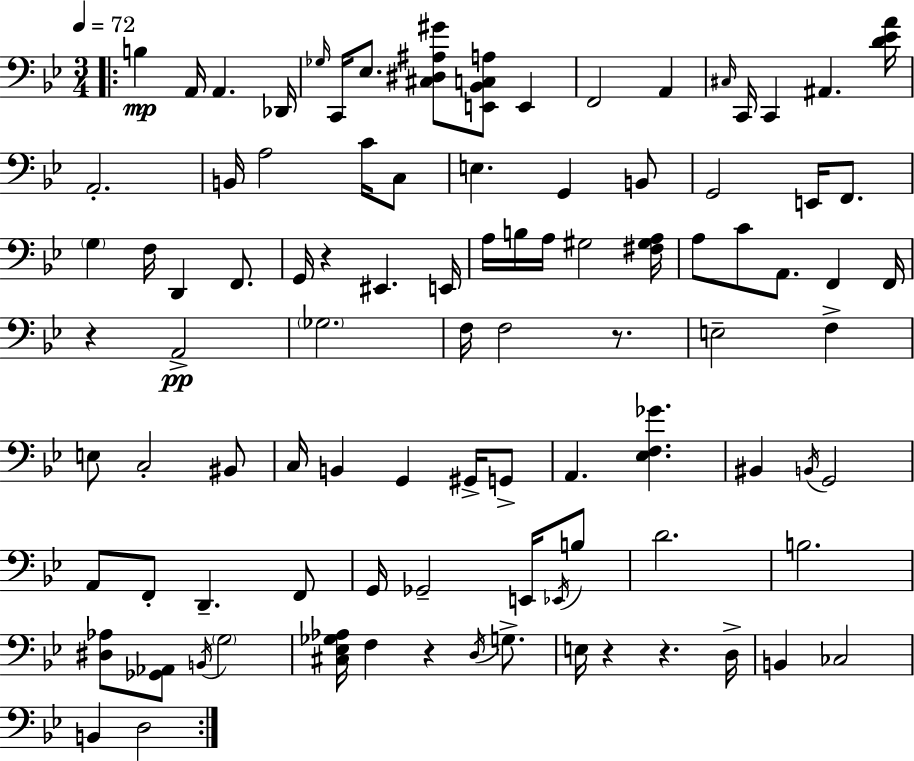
X:1
T:
M:3/4
L:1/8
Q:1/4=72
K:Gm clef=bass
|: !mp!=B,2 A,,/2 A,,3 _D,,/2 | {_G,/2} C,,/2 E,3/2 [^C,^D,^A,^G] [=E,,B,,=C,=A,] =E,,2 | F,,4 A,,2 | {^C,/2} =C,,/2 =C,,2 ^A,,3 [DE=A]/2 |
.A,,6 | =B,,/2 A,4 C/2 C, | =E,3 G,,2 =B,, | G,,4 =E,,/2 F,,3/2 |
G,2 F,/2 D,,2 F,,3/2 | G,,/2 z2 ^E,,3 =E,,/2 | A,/2 =B,/2 A,/2 ^G,4 [^F,^G,A,]/2 | A, C A,,3/2 F,,2 F,,/2 |
z2 !pp!!accent!A,,4 | _G,6 | F,/2 F,4 z3/2 | !tenuto!=E,4 !accent!F,2 |
=E, .C,4 ^B,, | C,/2 =B,,2 G,,2 !accent!^G,,/2 !accent!=G,, | A,,3 [E,F,_G]3 | ^B,,2 {/=B,,/2} G,,4 |
A,, .F,, !tenuto!D,,3 F,, | G,,/2 !tenuto!_G,,4 =E,,/2 {/_E,,/2} =B, | D6 | =B,6 |
[^D,_A,] [_G,,_A,,] {/=B,,/2} =G,4 | [^C,E,_G,_A,]/2 F,2 z2 {/D,/2} !accent!=G,3/2 | =E,/2 z2 z3 !accent!D,/2 | =B,,2 _C,4 |
=B,,2 D,4 :|